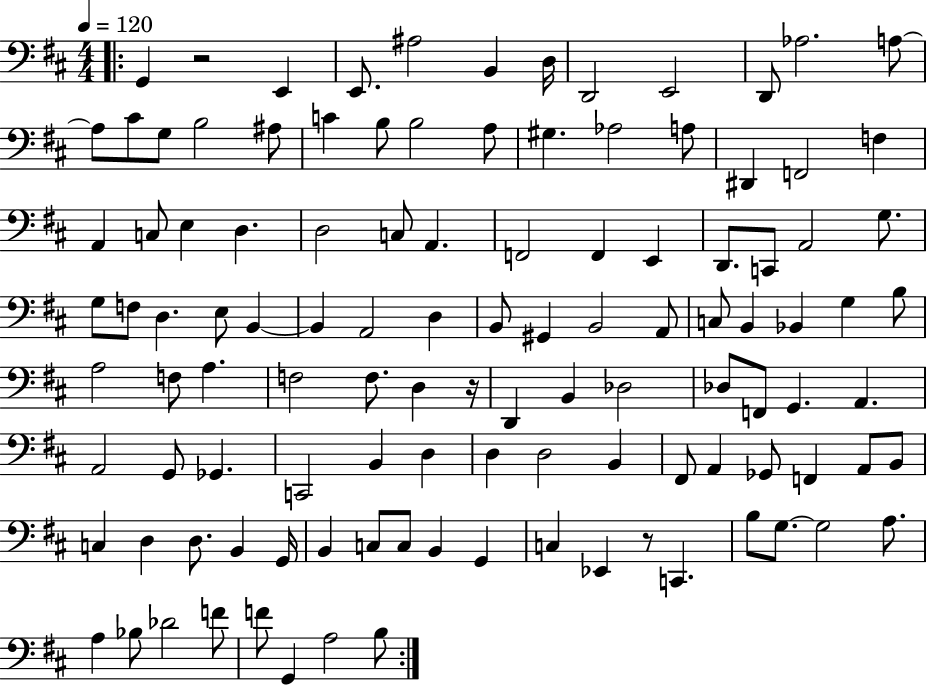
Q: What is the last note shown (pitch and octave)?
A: B3